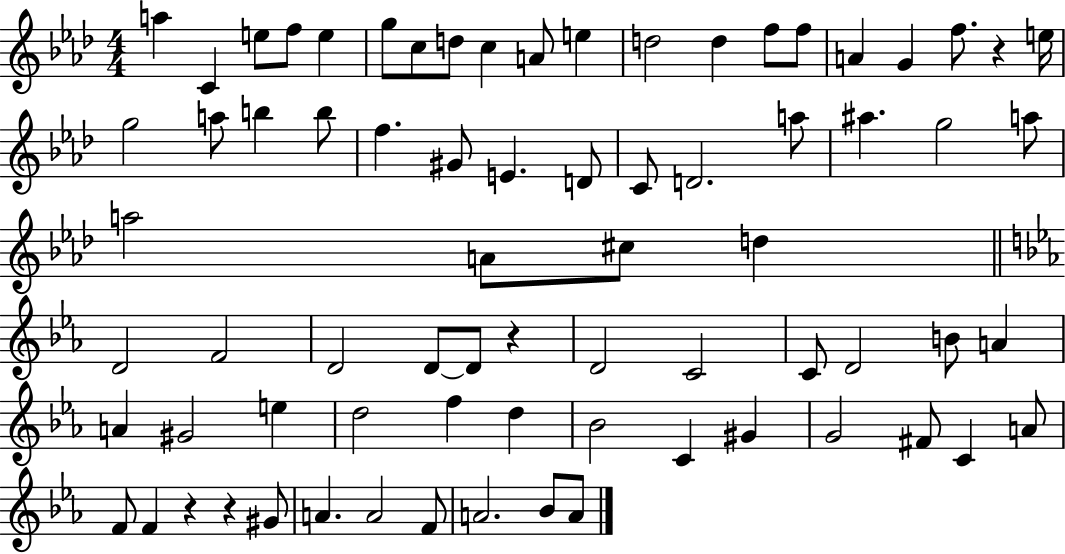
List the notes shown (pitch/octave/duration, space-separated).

A5/q C4/q E5/e F5/e E5/q G5/e C5/e D5/e C5/q A4/e E5/q D5/h D5/q F5/e F5/e A4/q G4/q F5/e. R/q E5/s G5/h A5/e B5/q B5/e F5/q. G#4/e E4/q. D4/e C4/e D4/h. A5/e A#5/q. G5/h A5/e A5/h A4/e C#5/e D5/q D4/h F4/h D4/h D4/e D4/e R/q D4/h C4/h C4/e D4/h B4/e A4/q A4/q G#4/h E5/q D5/h F5/q D5/q Bb4/h C4/q G#4/q G4/h F#4/e C4/q A4/e F4/e F4/q R/q R/q G#4/e A4/q. A4/h F4/e A4/h. Bb4/e A4/e